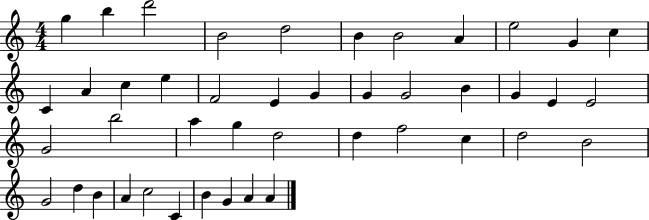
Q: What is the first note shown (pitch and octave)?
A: G5